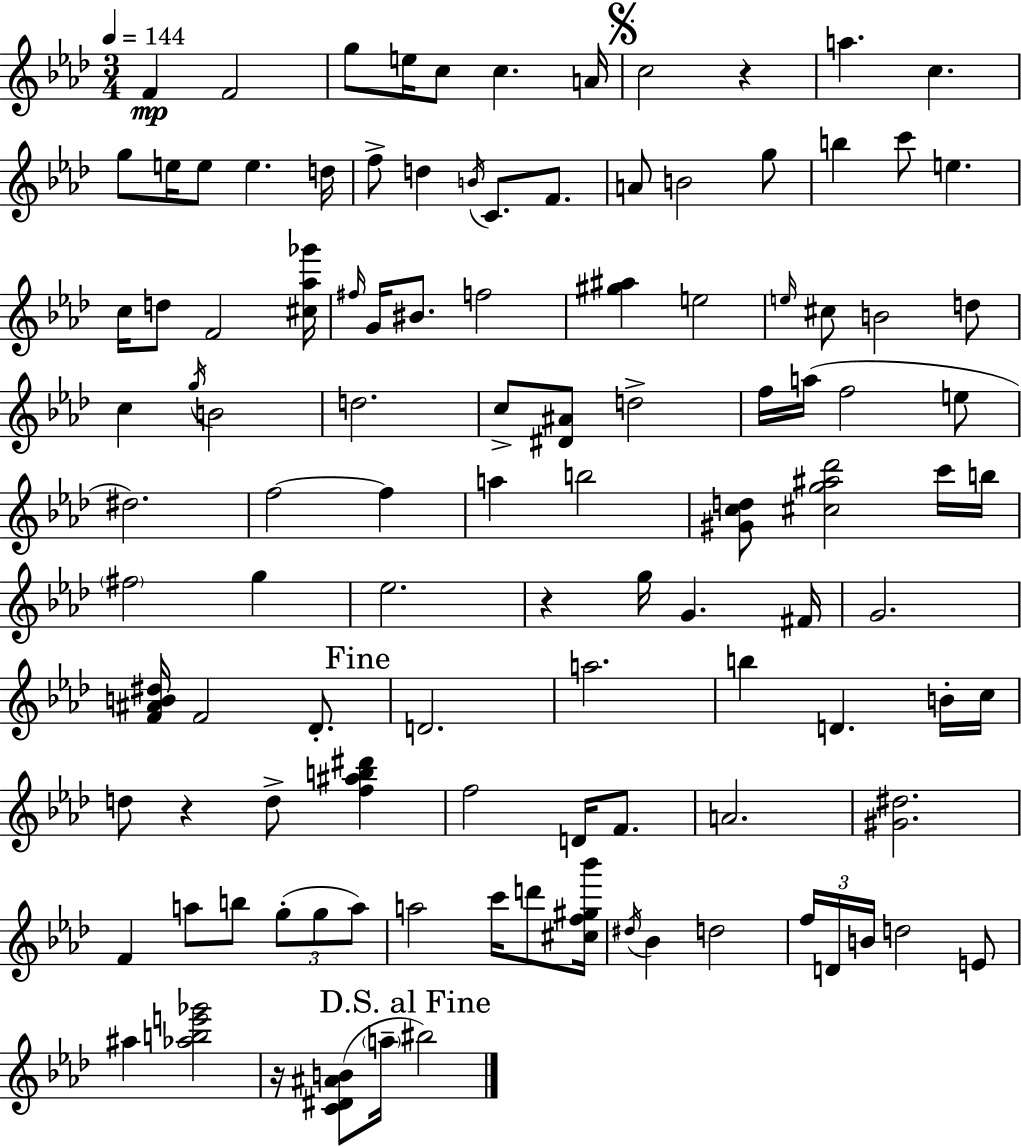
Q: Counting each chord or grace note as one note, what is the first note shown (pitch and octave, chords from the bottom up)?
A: F4